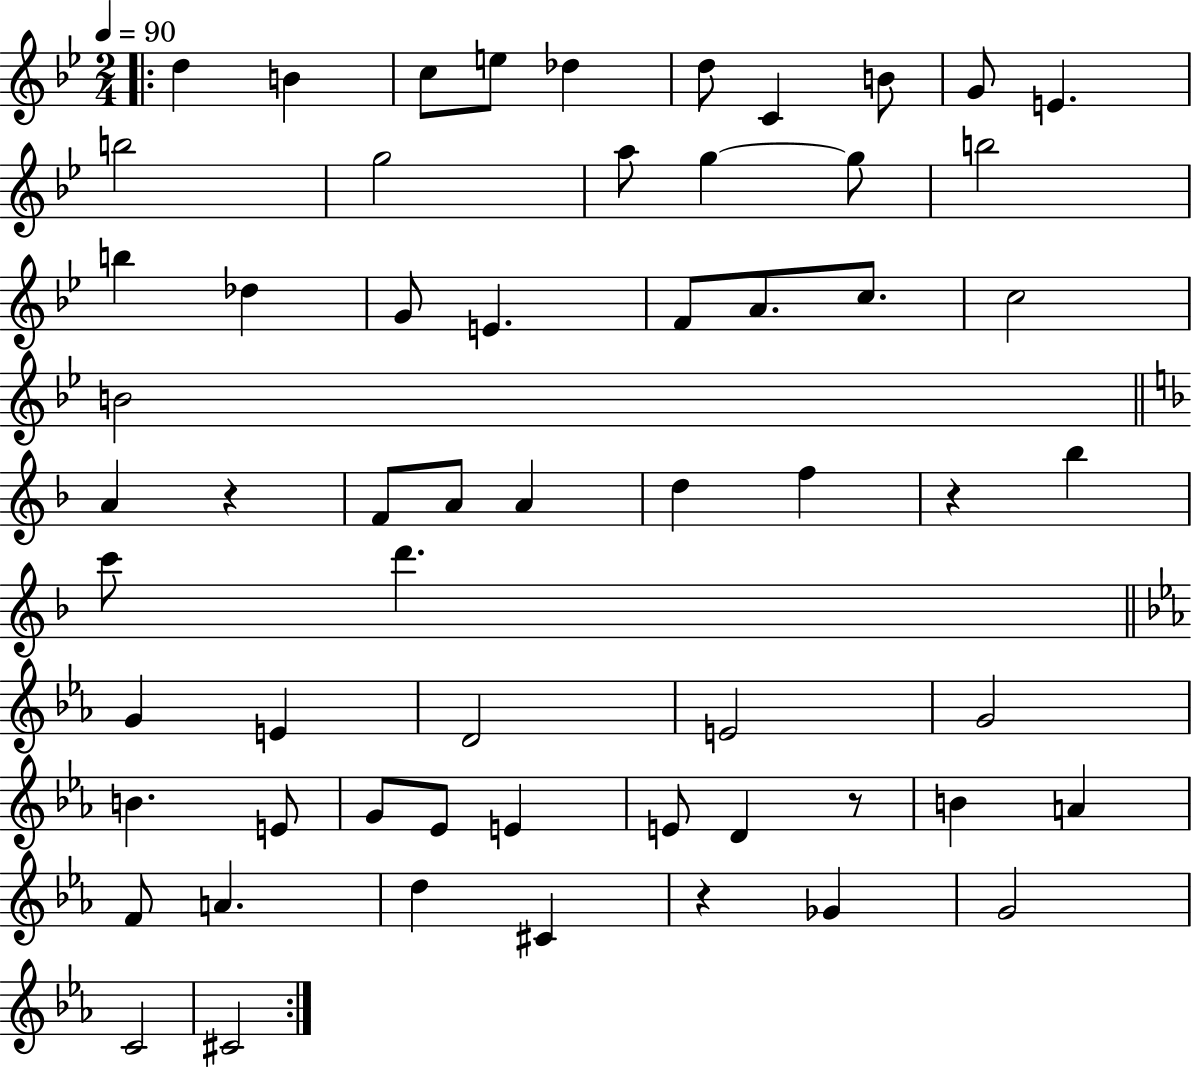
X:1
T:
M:2/4
L:1/8
Q:1/4=90
K:Bb
|: d2 =B2 | c =e _d2 | d C2 =B | G =E3 |
=b4 | g4 | a g2- g | =b4 |
=b2 _d2 | G =E3 | F A3/2 c3/2 | c4 |
=B4 ||
K:F
A2 z2 | F A A2 | d2 f2 | z2 b2 |
c' d'3 ||
K:Eb
G2 =E2 | D4 | =E4 | G4 |
=B3 =E | G E =E2 | =E D2 z | =B2 =A2 |
F =A3 | d2 ^C2 | z2 _G2 | G4 |
C4 | ^C4 :|